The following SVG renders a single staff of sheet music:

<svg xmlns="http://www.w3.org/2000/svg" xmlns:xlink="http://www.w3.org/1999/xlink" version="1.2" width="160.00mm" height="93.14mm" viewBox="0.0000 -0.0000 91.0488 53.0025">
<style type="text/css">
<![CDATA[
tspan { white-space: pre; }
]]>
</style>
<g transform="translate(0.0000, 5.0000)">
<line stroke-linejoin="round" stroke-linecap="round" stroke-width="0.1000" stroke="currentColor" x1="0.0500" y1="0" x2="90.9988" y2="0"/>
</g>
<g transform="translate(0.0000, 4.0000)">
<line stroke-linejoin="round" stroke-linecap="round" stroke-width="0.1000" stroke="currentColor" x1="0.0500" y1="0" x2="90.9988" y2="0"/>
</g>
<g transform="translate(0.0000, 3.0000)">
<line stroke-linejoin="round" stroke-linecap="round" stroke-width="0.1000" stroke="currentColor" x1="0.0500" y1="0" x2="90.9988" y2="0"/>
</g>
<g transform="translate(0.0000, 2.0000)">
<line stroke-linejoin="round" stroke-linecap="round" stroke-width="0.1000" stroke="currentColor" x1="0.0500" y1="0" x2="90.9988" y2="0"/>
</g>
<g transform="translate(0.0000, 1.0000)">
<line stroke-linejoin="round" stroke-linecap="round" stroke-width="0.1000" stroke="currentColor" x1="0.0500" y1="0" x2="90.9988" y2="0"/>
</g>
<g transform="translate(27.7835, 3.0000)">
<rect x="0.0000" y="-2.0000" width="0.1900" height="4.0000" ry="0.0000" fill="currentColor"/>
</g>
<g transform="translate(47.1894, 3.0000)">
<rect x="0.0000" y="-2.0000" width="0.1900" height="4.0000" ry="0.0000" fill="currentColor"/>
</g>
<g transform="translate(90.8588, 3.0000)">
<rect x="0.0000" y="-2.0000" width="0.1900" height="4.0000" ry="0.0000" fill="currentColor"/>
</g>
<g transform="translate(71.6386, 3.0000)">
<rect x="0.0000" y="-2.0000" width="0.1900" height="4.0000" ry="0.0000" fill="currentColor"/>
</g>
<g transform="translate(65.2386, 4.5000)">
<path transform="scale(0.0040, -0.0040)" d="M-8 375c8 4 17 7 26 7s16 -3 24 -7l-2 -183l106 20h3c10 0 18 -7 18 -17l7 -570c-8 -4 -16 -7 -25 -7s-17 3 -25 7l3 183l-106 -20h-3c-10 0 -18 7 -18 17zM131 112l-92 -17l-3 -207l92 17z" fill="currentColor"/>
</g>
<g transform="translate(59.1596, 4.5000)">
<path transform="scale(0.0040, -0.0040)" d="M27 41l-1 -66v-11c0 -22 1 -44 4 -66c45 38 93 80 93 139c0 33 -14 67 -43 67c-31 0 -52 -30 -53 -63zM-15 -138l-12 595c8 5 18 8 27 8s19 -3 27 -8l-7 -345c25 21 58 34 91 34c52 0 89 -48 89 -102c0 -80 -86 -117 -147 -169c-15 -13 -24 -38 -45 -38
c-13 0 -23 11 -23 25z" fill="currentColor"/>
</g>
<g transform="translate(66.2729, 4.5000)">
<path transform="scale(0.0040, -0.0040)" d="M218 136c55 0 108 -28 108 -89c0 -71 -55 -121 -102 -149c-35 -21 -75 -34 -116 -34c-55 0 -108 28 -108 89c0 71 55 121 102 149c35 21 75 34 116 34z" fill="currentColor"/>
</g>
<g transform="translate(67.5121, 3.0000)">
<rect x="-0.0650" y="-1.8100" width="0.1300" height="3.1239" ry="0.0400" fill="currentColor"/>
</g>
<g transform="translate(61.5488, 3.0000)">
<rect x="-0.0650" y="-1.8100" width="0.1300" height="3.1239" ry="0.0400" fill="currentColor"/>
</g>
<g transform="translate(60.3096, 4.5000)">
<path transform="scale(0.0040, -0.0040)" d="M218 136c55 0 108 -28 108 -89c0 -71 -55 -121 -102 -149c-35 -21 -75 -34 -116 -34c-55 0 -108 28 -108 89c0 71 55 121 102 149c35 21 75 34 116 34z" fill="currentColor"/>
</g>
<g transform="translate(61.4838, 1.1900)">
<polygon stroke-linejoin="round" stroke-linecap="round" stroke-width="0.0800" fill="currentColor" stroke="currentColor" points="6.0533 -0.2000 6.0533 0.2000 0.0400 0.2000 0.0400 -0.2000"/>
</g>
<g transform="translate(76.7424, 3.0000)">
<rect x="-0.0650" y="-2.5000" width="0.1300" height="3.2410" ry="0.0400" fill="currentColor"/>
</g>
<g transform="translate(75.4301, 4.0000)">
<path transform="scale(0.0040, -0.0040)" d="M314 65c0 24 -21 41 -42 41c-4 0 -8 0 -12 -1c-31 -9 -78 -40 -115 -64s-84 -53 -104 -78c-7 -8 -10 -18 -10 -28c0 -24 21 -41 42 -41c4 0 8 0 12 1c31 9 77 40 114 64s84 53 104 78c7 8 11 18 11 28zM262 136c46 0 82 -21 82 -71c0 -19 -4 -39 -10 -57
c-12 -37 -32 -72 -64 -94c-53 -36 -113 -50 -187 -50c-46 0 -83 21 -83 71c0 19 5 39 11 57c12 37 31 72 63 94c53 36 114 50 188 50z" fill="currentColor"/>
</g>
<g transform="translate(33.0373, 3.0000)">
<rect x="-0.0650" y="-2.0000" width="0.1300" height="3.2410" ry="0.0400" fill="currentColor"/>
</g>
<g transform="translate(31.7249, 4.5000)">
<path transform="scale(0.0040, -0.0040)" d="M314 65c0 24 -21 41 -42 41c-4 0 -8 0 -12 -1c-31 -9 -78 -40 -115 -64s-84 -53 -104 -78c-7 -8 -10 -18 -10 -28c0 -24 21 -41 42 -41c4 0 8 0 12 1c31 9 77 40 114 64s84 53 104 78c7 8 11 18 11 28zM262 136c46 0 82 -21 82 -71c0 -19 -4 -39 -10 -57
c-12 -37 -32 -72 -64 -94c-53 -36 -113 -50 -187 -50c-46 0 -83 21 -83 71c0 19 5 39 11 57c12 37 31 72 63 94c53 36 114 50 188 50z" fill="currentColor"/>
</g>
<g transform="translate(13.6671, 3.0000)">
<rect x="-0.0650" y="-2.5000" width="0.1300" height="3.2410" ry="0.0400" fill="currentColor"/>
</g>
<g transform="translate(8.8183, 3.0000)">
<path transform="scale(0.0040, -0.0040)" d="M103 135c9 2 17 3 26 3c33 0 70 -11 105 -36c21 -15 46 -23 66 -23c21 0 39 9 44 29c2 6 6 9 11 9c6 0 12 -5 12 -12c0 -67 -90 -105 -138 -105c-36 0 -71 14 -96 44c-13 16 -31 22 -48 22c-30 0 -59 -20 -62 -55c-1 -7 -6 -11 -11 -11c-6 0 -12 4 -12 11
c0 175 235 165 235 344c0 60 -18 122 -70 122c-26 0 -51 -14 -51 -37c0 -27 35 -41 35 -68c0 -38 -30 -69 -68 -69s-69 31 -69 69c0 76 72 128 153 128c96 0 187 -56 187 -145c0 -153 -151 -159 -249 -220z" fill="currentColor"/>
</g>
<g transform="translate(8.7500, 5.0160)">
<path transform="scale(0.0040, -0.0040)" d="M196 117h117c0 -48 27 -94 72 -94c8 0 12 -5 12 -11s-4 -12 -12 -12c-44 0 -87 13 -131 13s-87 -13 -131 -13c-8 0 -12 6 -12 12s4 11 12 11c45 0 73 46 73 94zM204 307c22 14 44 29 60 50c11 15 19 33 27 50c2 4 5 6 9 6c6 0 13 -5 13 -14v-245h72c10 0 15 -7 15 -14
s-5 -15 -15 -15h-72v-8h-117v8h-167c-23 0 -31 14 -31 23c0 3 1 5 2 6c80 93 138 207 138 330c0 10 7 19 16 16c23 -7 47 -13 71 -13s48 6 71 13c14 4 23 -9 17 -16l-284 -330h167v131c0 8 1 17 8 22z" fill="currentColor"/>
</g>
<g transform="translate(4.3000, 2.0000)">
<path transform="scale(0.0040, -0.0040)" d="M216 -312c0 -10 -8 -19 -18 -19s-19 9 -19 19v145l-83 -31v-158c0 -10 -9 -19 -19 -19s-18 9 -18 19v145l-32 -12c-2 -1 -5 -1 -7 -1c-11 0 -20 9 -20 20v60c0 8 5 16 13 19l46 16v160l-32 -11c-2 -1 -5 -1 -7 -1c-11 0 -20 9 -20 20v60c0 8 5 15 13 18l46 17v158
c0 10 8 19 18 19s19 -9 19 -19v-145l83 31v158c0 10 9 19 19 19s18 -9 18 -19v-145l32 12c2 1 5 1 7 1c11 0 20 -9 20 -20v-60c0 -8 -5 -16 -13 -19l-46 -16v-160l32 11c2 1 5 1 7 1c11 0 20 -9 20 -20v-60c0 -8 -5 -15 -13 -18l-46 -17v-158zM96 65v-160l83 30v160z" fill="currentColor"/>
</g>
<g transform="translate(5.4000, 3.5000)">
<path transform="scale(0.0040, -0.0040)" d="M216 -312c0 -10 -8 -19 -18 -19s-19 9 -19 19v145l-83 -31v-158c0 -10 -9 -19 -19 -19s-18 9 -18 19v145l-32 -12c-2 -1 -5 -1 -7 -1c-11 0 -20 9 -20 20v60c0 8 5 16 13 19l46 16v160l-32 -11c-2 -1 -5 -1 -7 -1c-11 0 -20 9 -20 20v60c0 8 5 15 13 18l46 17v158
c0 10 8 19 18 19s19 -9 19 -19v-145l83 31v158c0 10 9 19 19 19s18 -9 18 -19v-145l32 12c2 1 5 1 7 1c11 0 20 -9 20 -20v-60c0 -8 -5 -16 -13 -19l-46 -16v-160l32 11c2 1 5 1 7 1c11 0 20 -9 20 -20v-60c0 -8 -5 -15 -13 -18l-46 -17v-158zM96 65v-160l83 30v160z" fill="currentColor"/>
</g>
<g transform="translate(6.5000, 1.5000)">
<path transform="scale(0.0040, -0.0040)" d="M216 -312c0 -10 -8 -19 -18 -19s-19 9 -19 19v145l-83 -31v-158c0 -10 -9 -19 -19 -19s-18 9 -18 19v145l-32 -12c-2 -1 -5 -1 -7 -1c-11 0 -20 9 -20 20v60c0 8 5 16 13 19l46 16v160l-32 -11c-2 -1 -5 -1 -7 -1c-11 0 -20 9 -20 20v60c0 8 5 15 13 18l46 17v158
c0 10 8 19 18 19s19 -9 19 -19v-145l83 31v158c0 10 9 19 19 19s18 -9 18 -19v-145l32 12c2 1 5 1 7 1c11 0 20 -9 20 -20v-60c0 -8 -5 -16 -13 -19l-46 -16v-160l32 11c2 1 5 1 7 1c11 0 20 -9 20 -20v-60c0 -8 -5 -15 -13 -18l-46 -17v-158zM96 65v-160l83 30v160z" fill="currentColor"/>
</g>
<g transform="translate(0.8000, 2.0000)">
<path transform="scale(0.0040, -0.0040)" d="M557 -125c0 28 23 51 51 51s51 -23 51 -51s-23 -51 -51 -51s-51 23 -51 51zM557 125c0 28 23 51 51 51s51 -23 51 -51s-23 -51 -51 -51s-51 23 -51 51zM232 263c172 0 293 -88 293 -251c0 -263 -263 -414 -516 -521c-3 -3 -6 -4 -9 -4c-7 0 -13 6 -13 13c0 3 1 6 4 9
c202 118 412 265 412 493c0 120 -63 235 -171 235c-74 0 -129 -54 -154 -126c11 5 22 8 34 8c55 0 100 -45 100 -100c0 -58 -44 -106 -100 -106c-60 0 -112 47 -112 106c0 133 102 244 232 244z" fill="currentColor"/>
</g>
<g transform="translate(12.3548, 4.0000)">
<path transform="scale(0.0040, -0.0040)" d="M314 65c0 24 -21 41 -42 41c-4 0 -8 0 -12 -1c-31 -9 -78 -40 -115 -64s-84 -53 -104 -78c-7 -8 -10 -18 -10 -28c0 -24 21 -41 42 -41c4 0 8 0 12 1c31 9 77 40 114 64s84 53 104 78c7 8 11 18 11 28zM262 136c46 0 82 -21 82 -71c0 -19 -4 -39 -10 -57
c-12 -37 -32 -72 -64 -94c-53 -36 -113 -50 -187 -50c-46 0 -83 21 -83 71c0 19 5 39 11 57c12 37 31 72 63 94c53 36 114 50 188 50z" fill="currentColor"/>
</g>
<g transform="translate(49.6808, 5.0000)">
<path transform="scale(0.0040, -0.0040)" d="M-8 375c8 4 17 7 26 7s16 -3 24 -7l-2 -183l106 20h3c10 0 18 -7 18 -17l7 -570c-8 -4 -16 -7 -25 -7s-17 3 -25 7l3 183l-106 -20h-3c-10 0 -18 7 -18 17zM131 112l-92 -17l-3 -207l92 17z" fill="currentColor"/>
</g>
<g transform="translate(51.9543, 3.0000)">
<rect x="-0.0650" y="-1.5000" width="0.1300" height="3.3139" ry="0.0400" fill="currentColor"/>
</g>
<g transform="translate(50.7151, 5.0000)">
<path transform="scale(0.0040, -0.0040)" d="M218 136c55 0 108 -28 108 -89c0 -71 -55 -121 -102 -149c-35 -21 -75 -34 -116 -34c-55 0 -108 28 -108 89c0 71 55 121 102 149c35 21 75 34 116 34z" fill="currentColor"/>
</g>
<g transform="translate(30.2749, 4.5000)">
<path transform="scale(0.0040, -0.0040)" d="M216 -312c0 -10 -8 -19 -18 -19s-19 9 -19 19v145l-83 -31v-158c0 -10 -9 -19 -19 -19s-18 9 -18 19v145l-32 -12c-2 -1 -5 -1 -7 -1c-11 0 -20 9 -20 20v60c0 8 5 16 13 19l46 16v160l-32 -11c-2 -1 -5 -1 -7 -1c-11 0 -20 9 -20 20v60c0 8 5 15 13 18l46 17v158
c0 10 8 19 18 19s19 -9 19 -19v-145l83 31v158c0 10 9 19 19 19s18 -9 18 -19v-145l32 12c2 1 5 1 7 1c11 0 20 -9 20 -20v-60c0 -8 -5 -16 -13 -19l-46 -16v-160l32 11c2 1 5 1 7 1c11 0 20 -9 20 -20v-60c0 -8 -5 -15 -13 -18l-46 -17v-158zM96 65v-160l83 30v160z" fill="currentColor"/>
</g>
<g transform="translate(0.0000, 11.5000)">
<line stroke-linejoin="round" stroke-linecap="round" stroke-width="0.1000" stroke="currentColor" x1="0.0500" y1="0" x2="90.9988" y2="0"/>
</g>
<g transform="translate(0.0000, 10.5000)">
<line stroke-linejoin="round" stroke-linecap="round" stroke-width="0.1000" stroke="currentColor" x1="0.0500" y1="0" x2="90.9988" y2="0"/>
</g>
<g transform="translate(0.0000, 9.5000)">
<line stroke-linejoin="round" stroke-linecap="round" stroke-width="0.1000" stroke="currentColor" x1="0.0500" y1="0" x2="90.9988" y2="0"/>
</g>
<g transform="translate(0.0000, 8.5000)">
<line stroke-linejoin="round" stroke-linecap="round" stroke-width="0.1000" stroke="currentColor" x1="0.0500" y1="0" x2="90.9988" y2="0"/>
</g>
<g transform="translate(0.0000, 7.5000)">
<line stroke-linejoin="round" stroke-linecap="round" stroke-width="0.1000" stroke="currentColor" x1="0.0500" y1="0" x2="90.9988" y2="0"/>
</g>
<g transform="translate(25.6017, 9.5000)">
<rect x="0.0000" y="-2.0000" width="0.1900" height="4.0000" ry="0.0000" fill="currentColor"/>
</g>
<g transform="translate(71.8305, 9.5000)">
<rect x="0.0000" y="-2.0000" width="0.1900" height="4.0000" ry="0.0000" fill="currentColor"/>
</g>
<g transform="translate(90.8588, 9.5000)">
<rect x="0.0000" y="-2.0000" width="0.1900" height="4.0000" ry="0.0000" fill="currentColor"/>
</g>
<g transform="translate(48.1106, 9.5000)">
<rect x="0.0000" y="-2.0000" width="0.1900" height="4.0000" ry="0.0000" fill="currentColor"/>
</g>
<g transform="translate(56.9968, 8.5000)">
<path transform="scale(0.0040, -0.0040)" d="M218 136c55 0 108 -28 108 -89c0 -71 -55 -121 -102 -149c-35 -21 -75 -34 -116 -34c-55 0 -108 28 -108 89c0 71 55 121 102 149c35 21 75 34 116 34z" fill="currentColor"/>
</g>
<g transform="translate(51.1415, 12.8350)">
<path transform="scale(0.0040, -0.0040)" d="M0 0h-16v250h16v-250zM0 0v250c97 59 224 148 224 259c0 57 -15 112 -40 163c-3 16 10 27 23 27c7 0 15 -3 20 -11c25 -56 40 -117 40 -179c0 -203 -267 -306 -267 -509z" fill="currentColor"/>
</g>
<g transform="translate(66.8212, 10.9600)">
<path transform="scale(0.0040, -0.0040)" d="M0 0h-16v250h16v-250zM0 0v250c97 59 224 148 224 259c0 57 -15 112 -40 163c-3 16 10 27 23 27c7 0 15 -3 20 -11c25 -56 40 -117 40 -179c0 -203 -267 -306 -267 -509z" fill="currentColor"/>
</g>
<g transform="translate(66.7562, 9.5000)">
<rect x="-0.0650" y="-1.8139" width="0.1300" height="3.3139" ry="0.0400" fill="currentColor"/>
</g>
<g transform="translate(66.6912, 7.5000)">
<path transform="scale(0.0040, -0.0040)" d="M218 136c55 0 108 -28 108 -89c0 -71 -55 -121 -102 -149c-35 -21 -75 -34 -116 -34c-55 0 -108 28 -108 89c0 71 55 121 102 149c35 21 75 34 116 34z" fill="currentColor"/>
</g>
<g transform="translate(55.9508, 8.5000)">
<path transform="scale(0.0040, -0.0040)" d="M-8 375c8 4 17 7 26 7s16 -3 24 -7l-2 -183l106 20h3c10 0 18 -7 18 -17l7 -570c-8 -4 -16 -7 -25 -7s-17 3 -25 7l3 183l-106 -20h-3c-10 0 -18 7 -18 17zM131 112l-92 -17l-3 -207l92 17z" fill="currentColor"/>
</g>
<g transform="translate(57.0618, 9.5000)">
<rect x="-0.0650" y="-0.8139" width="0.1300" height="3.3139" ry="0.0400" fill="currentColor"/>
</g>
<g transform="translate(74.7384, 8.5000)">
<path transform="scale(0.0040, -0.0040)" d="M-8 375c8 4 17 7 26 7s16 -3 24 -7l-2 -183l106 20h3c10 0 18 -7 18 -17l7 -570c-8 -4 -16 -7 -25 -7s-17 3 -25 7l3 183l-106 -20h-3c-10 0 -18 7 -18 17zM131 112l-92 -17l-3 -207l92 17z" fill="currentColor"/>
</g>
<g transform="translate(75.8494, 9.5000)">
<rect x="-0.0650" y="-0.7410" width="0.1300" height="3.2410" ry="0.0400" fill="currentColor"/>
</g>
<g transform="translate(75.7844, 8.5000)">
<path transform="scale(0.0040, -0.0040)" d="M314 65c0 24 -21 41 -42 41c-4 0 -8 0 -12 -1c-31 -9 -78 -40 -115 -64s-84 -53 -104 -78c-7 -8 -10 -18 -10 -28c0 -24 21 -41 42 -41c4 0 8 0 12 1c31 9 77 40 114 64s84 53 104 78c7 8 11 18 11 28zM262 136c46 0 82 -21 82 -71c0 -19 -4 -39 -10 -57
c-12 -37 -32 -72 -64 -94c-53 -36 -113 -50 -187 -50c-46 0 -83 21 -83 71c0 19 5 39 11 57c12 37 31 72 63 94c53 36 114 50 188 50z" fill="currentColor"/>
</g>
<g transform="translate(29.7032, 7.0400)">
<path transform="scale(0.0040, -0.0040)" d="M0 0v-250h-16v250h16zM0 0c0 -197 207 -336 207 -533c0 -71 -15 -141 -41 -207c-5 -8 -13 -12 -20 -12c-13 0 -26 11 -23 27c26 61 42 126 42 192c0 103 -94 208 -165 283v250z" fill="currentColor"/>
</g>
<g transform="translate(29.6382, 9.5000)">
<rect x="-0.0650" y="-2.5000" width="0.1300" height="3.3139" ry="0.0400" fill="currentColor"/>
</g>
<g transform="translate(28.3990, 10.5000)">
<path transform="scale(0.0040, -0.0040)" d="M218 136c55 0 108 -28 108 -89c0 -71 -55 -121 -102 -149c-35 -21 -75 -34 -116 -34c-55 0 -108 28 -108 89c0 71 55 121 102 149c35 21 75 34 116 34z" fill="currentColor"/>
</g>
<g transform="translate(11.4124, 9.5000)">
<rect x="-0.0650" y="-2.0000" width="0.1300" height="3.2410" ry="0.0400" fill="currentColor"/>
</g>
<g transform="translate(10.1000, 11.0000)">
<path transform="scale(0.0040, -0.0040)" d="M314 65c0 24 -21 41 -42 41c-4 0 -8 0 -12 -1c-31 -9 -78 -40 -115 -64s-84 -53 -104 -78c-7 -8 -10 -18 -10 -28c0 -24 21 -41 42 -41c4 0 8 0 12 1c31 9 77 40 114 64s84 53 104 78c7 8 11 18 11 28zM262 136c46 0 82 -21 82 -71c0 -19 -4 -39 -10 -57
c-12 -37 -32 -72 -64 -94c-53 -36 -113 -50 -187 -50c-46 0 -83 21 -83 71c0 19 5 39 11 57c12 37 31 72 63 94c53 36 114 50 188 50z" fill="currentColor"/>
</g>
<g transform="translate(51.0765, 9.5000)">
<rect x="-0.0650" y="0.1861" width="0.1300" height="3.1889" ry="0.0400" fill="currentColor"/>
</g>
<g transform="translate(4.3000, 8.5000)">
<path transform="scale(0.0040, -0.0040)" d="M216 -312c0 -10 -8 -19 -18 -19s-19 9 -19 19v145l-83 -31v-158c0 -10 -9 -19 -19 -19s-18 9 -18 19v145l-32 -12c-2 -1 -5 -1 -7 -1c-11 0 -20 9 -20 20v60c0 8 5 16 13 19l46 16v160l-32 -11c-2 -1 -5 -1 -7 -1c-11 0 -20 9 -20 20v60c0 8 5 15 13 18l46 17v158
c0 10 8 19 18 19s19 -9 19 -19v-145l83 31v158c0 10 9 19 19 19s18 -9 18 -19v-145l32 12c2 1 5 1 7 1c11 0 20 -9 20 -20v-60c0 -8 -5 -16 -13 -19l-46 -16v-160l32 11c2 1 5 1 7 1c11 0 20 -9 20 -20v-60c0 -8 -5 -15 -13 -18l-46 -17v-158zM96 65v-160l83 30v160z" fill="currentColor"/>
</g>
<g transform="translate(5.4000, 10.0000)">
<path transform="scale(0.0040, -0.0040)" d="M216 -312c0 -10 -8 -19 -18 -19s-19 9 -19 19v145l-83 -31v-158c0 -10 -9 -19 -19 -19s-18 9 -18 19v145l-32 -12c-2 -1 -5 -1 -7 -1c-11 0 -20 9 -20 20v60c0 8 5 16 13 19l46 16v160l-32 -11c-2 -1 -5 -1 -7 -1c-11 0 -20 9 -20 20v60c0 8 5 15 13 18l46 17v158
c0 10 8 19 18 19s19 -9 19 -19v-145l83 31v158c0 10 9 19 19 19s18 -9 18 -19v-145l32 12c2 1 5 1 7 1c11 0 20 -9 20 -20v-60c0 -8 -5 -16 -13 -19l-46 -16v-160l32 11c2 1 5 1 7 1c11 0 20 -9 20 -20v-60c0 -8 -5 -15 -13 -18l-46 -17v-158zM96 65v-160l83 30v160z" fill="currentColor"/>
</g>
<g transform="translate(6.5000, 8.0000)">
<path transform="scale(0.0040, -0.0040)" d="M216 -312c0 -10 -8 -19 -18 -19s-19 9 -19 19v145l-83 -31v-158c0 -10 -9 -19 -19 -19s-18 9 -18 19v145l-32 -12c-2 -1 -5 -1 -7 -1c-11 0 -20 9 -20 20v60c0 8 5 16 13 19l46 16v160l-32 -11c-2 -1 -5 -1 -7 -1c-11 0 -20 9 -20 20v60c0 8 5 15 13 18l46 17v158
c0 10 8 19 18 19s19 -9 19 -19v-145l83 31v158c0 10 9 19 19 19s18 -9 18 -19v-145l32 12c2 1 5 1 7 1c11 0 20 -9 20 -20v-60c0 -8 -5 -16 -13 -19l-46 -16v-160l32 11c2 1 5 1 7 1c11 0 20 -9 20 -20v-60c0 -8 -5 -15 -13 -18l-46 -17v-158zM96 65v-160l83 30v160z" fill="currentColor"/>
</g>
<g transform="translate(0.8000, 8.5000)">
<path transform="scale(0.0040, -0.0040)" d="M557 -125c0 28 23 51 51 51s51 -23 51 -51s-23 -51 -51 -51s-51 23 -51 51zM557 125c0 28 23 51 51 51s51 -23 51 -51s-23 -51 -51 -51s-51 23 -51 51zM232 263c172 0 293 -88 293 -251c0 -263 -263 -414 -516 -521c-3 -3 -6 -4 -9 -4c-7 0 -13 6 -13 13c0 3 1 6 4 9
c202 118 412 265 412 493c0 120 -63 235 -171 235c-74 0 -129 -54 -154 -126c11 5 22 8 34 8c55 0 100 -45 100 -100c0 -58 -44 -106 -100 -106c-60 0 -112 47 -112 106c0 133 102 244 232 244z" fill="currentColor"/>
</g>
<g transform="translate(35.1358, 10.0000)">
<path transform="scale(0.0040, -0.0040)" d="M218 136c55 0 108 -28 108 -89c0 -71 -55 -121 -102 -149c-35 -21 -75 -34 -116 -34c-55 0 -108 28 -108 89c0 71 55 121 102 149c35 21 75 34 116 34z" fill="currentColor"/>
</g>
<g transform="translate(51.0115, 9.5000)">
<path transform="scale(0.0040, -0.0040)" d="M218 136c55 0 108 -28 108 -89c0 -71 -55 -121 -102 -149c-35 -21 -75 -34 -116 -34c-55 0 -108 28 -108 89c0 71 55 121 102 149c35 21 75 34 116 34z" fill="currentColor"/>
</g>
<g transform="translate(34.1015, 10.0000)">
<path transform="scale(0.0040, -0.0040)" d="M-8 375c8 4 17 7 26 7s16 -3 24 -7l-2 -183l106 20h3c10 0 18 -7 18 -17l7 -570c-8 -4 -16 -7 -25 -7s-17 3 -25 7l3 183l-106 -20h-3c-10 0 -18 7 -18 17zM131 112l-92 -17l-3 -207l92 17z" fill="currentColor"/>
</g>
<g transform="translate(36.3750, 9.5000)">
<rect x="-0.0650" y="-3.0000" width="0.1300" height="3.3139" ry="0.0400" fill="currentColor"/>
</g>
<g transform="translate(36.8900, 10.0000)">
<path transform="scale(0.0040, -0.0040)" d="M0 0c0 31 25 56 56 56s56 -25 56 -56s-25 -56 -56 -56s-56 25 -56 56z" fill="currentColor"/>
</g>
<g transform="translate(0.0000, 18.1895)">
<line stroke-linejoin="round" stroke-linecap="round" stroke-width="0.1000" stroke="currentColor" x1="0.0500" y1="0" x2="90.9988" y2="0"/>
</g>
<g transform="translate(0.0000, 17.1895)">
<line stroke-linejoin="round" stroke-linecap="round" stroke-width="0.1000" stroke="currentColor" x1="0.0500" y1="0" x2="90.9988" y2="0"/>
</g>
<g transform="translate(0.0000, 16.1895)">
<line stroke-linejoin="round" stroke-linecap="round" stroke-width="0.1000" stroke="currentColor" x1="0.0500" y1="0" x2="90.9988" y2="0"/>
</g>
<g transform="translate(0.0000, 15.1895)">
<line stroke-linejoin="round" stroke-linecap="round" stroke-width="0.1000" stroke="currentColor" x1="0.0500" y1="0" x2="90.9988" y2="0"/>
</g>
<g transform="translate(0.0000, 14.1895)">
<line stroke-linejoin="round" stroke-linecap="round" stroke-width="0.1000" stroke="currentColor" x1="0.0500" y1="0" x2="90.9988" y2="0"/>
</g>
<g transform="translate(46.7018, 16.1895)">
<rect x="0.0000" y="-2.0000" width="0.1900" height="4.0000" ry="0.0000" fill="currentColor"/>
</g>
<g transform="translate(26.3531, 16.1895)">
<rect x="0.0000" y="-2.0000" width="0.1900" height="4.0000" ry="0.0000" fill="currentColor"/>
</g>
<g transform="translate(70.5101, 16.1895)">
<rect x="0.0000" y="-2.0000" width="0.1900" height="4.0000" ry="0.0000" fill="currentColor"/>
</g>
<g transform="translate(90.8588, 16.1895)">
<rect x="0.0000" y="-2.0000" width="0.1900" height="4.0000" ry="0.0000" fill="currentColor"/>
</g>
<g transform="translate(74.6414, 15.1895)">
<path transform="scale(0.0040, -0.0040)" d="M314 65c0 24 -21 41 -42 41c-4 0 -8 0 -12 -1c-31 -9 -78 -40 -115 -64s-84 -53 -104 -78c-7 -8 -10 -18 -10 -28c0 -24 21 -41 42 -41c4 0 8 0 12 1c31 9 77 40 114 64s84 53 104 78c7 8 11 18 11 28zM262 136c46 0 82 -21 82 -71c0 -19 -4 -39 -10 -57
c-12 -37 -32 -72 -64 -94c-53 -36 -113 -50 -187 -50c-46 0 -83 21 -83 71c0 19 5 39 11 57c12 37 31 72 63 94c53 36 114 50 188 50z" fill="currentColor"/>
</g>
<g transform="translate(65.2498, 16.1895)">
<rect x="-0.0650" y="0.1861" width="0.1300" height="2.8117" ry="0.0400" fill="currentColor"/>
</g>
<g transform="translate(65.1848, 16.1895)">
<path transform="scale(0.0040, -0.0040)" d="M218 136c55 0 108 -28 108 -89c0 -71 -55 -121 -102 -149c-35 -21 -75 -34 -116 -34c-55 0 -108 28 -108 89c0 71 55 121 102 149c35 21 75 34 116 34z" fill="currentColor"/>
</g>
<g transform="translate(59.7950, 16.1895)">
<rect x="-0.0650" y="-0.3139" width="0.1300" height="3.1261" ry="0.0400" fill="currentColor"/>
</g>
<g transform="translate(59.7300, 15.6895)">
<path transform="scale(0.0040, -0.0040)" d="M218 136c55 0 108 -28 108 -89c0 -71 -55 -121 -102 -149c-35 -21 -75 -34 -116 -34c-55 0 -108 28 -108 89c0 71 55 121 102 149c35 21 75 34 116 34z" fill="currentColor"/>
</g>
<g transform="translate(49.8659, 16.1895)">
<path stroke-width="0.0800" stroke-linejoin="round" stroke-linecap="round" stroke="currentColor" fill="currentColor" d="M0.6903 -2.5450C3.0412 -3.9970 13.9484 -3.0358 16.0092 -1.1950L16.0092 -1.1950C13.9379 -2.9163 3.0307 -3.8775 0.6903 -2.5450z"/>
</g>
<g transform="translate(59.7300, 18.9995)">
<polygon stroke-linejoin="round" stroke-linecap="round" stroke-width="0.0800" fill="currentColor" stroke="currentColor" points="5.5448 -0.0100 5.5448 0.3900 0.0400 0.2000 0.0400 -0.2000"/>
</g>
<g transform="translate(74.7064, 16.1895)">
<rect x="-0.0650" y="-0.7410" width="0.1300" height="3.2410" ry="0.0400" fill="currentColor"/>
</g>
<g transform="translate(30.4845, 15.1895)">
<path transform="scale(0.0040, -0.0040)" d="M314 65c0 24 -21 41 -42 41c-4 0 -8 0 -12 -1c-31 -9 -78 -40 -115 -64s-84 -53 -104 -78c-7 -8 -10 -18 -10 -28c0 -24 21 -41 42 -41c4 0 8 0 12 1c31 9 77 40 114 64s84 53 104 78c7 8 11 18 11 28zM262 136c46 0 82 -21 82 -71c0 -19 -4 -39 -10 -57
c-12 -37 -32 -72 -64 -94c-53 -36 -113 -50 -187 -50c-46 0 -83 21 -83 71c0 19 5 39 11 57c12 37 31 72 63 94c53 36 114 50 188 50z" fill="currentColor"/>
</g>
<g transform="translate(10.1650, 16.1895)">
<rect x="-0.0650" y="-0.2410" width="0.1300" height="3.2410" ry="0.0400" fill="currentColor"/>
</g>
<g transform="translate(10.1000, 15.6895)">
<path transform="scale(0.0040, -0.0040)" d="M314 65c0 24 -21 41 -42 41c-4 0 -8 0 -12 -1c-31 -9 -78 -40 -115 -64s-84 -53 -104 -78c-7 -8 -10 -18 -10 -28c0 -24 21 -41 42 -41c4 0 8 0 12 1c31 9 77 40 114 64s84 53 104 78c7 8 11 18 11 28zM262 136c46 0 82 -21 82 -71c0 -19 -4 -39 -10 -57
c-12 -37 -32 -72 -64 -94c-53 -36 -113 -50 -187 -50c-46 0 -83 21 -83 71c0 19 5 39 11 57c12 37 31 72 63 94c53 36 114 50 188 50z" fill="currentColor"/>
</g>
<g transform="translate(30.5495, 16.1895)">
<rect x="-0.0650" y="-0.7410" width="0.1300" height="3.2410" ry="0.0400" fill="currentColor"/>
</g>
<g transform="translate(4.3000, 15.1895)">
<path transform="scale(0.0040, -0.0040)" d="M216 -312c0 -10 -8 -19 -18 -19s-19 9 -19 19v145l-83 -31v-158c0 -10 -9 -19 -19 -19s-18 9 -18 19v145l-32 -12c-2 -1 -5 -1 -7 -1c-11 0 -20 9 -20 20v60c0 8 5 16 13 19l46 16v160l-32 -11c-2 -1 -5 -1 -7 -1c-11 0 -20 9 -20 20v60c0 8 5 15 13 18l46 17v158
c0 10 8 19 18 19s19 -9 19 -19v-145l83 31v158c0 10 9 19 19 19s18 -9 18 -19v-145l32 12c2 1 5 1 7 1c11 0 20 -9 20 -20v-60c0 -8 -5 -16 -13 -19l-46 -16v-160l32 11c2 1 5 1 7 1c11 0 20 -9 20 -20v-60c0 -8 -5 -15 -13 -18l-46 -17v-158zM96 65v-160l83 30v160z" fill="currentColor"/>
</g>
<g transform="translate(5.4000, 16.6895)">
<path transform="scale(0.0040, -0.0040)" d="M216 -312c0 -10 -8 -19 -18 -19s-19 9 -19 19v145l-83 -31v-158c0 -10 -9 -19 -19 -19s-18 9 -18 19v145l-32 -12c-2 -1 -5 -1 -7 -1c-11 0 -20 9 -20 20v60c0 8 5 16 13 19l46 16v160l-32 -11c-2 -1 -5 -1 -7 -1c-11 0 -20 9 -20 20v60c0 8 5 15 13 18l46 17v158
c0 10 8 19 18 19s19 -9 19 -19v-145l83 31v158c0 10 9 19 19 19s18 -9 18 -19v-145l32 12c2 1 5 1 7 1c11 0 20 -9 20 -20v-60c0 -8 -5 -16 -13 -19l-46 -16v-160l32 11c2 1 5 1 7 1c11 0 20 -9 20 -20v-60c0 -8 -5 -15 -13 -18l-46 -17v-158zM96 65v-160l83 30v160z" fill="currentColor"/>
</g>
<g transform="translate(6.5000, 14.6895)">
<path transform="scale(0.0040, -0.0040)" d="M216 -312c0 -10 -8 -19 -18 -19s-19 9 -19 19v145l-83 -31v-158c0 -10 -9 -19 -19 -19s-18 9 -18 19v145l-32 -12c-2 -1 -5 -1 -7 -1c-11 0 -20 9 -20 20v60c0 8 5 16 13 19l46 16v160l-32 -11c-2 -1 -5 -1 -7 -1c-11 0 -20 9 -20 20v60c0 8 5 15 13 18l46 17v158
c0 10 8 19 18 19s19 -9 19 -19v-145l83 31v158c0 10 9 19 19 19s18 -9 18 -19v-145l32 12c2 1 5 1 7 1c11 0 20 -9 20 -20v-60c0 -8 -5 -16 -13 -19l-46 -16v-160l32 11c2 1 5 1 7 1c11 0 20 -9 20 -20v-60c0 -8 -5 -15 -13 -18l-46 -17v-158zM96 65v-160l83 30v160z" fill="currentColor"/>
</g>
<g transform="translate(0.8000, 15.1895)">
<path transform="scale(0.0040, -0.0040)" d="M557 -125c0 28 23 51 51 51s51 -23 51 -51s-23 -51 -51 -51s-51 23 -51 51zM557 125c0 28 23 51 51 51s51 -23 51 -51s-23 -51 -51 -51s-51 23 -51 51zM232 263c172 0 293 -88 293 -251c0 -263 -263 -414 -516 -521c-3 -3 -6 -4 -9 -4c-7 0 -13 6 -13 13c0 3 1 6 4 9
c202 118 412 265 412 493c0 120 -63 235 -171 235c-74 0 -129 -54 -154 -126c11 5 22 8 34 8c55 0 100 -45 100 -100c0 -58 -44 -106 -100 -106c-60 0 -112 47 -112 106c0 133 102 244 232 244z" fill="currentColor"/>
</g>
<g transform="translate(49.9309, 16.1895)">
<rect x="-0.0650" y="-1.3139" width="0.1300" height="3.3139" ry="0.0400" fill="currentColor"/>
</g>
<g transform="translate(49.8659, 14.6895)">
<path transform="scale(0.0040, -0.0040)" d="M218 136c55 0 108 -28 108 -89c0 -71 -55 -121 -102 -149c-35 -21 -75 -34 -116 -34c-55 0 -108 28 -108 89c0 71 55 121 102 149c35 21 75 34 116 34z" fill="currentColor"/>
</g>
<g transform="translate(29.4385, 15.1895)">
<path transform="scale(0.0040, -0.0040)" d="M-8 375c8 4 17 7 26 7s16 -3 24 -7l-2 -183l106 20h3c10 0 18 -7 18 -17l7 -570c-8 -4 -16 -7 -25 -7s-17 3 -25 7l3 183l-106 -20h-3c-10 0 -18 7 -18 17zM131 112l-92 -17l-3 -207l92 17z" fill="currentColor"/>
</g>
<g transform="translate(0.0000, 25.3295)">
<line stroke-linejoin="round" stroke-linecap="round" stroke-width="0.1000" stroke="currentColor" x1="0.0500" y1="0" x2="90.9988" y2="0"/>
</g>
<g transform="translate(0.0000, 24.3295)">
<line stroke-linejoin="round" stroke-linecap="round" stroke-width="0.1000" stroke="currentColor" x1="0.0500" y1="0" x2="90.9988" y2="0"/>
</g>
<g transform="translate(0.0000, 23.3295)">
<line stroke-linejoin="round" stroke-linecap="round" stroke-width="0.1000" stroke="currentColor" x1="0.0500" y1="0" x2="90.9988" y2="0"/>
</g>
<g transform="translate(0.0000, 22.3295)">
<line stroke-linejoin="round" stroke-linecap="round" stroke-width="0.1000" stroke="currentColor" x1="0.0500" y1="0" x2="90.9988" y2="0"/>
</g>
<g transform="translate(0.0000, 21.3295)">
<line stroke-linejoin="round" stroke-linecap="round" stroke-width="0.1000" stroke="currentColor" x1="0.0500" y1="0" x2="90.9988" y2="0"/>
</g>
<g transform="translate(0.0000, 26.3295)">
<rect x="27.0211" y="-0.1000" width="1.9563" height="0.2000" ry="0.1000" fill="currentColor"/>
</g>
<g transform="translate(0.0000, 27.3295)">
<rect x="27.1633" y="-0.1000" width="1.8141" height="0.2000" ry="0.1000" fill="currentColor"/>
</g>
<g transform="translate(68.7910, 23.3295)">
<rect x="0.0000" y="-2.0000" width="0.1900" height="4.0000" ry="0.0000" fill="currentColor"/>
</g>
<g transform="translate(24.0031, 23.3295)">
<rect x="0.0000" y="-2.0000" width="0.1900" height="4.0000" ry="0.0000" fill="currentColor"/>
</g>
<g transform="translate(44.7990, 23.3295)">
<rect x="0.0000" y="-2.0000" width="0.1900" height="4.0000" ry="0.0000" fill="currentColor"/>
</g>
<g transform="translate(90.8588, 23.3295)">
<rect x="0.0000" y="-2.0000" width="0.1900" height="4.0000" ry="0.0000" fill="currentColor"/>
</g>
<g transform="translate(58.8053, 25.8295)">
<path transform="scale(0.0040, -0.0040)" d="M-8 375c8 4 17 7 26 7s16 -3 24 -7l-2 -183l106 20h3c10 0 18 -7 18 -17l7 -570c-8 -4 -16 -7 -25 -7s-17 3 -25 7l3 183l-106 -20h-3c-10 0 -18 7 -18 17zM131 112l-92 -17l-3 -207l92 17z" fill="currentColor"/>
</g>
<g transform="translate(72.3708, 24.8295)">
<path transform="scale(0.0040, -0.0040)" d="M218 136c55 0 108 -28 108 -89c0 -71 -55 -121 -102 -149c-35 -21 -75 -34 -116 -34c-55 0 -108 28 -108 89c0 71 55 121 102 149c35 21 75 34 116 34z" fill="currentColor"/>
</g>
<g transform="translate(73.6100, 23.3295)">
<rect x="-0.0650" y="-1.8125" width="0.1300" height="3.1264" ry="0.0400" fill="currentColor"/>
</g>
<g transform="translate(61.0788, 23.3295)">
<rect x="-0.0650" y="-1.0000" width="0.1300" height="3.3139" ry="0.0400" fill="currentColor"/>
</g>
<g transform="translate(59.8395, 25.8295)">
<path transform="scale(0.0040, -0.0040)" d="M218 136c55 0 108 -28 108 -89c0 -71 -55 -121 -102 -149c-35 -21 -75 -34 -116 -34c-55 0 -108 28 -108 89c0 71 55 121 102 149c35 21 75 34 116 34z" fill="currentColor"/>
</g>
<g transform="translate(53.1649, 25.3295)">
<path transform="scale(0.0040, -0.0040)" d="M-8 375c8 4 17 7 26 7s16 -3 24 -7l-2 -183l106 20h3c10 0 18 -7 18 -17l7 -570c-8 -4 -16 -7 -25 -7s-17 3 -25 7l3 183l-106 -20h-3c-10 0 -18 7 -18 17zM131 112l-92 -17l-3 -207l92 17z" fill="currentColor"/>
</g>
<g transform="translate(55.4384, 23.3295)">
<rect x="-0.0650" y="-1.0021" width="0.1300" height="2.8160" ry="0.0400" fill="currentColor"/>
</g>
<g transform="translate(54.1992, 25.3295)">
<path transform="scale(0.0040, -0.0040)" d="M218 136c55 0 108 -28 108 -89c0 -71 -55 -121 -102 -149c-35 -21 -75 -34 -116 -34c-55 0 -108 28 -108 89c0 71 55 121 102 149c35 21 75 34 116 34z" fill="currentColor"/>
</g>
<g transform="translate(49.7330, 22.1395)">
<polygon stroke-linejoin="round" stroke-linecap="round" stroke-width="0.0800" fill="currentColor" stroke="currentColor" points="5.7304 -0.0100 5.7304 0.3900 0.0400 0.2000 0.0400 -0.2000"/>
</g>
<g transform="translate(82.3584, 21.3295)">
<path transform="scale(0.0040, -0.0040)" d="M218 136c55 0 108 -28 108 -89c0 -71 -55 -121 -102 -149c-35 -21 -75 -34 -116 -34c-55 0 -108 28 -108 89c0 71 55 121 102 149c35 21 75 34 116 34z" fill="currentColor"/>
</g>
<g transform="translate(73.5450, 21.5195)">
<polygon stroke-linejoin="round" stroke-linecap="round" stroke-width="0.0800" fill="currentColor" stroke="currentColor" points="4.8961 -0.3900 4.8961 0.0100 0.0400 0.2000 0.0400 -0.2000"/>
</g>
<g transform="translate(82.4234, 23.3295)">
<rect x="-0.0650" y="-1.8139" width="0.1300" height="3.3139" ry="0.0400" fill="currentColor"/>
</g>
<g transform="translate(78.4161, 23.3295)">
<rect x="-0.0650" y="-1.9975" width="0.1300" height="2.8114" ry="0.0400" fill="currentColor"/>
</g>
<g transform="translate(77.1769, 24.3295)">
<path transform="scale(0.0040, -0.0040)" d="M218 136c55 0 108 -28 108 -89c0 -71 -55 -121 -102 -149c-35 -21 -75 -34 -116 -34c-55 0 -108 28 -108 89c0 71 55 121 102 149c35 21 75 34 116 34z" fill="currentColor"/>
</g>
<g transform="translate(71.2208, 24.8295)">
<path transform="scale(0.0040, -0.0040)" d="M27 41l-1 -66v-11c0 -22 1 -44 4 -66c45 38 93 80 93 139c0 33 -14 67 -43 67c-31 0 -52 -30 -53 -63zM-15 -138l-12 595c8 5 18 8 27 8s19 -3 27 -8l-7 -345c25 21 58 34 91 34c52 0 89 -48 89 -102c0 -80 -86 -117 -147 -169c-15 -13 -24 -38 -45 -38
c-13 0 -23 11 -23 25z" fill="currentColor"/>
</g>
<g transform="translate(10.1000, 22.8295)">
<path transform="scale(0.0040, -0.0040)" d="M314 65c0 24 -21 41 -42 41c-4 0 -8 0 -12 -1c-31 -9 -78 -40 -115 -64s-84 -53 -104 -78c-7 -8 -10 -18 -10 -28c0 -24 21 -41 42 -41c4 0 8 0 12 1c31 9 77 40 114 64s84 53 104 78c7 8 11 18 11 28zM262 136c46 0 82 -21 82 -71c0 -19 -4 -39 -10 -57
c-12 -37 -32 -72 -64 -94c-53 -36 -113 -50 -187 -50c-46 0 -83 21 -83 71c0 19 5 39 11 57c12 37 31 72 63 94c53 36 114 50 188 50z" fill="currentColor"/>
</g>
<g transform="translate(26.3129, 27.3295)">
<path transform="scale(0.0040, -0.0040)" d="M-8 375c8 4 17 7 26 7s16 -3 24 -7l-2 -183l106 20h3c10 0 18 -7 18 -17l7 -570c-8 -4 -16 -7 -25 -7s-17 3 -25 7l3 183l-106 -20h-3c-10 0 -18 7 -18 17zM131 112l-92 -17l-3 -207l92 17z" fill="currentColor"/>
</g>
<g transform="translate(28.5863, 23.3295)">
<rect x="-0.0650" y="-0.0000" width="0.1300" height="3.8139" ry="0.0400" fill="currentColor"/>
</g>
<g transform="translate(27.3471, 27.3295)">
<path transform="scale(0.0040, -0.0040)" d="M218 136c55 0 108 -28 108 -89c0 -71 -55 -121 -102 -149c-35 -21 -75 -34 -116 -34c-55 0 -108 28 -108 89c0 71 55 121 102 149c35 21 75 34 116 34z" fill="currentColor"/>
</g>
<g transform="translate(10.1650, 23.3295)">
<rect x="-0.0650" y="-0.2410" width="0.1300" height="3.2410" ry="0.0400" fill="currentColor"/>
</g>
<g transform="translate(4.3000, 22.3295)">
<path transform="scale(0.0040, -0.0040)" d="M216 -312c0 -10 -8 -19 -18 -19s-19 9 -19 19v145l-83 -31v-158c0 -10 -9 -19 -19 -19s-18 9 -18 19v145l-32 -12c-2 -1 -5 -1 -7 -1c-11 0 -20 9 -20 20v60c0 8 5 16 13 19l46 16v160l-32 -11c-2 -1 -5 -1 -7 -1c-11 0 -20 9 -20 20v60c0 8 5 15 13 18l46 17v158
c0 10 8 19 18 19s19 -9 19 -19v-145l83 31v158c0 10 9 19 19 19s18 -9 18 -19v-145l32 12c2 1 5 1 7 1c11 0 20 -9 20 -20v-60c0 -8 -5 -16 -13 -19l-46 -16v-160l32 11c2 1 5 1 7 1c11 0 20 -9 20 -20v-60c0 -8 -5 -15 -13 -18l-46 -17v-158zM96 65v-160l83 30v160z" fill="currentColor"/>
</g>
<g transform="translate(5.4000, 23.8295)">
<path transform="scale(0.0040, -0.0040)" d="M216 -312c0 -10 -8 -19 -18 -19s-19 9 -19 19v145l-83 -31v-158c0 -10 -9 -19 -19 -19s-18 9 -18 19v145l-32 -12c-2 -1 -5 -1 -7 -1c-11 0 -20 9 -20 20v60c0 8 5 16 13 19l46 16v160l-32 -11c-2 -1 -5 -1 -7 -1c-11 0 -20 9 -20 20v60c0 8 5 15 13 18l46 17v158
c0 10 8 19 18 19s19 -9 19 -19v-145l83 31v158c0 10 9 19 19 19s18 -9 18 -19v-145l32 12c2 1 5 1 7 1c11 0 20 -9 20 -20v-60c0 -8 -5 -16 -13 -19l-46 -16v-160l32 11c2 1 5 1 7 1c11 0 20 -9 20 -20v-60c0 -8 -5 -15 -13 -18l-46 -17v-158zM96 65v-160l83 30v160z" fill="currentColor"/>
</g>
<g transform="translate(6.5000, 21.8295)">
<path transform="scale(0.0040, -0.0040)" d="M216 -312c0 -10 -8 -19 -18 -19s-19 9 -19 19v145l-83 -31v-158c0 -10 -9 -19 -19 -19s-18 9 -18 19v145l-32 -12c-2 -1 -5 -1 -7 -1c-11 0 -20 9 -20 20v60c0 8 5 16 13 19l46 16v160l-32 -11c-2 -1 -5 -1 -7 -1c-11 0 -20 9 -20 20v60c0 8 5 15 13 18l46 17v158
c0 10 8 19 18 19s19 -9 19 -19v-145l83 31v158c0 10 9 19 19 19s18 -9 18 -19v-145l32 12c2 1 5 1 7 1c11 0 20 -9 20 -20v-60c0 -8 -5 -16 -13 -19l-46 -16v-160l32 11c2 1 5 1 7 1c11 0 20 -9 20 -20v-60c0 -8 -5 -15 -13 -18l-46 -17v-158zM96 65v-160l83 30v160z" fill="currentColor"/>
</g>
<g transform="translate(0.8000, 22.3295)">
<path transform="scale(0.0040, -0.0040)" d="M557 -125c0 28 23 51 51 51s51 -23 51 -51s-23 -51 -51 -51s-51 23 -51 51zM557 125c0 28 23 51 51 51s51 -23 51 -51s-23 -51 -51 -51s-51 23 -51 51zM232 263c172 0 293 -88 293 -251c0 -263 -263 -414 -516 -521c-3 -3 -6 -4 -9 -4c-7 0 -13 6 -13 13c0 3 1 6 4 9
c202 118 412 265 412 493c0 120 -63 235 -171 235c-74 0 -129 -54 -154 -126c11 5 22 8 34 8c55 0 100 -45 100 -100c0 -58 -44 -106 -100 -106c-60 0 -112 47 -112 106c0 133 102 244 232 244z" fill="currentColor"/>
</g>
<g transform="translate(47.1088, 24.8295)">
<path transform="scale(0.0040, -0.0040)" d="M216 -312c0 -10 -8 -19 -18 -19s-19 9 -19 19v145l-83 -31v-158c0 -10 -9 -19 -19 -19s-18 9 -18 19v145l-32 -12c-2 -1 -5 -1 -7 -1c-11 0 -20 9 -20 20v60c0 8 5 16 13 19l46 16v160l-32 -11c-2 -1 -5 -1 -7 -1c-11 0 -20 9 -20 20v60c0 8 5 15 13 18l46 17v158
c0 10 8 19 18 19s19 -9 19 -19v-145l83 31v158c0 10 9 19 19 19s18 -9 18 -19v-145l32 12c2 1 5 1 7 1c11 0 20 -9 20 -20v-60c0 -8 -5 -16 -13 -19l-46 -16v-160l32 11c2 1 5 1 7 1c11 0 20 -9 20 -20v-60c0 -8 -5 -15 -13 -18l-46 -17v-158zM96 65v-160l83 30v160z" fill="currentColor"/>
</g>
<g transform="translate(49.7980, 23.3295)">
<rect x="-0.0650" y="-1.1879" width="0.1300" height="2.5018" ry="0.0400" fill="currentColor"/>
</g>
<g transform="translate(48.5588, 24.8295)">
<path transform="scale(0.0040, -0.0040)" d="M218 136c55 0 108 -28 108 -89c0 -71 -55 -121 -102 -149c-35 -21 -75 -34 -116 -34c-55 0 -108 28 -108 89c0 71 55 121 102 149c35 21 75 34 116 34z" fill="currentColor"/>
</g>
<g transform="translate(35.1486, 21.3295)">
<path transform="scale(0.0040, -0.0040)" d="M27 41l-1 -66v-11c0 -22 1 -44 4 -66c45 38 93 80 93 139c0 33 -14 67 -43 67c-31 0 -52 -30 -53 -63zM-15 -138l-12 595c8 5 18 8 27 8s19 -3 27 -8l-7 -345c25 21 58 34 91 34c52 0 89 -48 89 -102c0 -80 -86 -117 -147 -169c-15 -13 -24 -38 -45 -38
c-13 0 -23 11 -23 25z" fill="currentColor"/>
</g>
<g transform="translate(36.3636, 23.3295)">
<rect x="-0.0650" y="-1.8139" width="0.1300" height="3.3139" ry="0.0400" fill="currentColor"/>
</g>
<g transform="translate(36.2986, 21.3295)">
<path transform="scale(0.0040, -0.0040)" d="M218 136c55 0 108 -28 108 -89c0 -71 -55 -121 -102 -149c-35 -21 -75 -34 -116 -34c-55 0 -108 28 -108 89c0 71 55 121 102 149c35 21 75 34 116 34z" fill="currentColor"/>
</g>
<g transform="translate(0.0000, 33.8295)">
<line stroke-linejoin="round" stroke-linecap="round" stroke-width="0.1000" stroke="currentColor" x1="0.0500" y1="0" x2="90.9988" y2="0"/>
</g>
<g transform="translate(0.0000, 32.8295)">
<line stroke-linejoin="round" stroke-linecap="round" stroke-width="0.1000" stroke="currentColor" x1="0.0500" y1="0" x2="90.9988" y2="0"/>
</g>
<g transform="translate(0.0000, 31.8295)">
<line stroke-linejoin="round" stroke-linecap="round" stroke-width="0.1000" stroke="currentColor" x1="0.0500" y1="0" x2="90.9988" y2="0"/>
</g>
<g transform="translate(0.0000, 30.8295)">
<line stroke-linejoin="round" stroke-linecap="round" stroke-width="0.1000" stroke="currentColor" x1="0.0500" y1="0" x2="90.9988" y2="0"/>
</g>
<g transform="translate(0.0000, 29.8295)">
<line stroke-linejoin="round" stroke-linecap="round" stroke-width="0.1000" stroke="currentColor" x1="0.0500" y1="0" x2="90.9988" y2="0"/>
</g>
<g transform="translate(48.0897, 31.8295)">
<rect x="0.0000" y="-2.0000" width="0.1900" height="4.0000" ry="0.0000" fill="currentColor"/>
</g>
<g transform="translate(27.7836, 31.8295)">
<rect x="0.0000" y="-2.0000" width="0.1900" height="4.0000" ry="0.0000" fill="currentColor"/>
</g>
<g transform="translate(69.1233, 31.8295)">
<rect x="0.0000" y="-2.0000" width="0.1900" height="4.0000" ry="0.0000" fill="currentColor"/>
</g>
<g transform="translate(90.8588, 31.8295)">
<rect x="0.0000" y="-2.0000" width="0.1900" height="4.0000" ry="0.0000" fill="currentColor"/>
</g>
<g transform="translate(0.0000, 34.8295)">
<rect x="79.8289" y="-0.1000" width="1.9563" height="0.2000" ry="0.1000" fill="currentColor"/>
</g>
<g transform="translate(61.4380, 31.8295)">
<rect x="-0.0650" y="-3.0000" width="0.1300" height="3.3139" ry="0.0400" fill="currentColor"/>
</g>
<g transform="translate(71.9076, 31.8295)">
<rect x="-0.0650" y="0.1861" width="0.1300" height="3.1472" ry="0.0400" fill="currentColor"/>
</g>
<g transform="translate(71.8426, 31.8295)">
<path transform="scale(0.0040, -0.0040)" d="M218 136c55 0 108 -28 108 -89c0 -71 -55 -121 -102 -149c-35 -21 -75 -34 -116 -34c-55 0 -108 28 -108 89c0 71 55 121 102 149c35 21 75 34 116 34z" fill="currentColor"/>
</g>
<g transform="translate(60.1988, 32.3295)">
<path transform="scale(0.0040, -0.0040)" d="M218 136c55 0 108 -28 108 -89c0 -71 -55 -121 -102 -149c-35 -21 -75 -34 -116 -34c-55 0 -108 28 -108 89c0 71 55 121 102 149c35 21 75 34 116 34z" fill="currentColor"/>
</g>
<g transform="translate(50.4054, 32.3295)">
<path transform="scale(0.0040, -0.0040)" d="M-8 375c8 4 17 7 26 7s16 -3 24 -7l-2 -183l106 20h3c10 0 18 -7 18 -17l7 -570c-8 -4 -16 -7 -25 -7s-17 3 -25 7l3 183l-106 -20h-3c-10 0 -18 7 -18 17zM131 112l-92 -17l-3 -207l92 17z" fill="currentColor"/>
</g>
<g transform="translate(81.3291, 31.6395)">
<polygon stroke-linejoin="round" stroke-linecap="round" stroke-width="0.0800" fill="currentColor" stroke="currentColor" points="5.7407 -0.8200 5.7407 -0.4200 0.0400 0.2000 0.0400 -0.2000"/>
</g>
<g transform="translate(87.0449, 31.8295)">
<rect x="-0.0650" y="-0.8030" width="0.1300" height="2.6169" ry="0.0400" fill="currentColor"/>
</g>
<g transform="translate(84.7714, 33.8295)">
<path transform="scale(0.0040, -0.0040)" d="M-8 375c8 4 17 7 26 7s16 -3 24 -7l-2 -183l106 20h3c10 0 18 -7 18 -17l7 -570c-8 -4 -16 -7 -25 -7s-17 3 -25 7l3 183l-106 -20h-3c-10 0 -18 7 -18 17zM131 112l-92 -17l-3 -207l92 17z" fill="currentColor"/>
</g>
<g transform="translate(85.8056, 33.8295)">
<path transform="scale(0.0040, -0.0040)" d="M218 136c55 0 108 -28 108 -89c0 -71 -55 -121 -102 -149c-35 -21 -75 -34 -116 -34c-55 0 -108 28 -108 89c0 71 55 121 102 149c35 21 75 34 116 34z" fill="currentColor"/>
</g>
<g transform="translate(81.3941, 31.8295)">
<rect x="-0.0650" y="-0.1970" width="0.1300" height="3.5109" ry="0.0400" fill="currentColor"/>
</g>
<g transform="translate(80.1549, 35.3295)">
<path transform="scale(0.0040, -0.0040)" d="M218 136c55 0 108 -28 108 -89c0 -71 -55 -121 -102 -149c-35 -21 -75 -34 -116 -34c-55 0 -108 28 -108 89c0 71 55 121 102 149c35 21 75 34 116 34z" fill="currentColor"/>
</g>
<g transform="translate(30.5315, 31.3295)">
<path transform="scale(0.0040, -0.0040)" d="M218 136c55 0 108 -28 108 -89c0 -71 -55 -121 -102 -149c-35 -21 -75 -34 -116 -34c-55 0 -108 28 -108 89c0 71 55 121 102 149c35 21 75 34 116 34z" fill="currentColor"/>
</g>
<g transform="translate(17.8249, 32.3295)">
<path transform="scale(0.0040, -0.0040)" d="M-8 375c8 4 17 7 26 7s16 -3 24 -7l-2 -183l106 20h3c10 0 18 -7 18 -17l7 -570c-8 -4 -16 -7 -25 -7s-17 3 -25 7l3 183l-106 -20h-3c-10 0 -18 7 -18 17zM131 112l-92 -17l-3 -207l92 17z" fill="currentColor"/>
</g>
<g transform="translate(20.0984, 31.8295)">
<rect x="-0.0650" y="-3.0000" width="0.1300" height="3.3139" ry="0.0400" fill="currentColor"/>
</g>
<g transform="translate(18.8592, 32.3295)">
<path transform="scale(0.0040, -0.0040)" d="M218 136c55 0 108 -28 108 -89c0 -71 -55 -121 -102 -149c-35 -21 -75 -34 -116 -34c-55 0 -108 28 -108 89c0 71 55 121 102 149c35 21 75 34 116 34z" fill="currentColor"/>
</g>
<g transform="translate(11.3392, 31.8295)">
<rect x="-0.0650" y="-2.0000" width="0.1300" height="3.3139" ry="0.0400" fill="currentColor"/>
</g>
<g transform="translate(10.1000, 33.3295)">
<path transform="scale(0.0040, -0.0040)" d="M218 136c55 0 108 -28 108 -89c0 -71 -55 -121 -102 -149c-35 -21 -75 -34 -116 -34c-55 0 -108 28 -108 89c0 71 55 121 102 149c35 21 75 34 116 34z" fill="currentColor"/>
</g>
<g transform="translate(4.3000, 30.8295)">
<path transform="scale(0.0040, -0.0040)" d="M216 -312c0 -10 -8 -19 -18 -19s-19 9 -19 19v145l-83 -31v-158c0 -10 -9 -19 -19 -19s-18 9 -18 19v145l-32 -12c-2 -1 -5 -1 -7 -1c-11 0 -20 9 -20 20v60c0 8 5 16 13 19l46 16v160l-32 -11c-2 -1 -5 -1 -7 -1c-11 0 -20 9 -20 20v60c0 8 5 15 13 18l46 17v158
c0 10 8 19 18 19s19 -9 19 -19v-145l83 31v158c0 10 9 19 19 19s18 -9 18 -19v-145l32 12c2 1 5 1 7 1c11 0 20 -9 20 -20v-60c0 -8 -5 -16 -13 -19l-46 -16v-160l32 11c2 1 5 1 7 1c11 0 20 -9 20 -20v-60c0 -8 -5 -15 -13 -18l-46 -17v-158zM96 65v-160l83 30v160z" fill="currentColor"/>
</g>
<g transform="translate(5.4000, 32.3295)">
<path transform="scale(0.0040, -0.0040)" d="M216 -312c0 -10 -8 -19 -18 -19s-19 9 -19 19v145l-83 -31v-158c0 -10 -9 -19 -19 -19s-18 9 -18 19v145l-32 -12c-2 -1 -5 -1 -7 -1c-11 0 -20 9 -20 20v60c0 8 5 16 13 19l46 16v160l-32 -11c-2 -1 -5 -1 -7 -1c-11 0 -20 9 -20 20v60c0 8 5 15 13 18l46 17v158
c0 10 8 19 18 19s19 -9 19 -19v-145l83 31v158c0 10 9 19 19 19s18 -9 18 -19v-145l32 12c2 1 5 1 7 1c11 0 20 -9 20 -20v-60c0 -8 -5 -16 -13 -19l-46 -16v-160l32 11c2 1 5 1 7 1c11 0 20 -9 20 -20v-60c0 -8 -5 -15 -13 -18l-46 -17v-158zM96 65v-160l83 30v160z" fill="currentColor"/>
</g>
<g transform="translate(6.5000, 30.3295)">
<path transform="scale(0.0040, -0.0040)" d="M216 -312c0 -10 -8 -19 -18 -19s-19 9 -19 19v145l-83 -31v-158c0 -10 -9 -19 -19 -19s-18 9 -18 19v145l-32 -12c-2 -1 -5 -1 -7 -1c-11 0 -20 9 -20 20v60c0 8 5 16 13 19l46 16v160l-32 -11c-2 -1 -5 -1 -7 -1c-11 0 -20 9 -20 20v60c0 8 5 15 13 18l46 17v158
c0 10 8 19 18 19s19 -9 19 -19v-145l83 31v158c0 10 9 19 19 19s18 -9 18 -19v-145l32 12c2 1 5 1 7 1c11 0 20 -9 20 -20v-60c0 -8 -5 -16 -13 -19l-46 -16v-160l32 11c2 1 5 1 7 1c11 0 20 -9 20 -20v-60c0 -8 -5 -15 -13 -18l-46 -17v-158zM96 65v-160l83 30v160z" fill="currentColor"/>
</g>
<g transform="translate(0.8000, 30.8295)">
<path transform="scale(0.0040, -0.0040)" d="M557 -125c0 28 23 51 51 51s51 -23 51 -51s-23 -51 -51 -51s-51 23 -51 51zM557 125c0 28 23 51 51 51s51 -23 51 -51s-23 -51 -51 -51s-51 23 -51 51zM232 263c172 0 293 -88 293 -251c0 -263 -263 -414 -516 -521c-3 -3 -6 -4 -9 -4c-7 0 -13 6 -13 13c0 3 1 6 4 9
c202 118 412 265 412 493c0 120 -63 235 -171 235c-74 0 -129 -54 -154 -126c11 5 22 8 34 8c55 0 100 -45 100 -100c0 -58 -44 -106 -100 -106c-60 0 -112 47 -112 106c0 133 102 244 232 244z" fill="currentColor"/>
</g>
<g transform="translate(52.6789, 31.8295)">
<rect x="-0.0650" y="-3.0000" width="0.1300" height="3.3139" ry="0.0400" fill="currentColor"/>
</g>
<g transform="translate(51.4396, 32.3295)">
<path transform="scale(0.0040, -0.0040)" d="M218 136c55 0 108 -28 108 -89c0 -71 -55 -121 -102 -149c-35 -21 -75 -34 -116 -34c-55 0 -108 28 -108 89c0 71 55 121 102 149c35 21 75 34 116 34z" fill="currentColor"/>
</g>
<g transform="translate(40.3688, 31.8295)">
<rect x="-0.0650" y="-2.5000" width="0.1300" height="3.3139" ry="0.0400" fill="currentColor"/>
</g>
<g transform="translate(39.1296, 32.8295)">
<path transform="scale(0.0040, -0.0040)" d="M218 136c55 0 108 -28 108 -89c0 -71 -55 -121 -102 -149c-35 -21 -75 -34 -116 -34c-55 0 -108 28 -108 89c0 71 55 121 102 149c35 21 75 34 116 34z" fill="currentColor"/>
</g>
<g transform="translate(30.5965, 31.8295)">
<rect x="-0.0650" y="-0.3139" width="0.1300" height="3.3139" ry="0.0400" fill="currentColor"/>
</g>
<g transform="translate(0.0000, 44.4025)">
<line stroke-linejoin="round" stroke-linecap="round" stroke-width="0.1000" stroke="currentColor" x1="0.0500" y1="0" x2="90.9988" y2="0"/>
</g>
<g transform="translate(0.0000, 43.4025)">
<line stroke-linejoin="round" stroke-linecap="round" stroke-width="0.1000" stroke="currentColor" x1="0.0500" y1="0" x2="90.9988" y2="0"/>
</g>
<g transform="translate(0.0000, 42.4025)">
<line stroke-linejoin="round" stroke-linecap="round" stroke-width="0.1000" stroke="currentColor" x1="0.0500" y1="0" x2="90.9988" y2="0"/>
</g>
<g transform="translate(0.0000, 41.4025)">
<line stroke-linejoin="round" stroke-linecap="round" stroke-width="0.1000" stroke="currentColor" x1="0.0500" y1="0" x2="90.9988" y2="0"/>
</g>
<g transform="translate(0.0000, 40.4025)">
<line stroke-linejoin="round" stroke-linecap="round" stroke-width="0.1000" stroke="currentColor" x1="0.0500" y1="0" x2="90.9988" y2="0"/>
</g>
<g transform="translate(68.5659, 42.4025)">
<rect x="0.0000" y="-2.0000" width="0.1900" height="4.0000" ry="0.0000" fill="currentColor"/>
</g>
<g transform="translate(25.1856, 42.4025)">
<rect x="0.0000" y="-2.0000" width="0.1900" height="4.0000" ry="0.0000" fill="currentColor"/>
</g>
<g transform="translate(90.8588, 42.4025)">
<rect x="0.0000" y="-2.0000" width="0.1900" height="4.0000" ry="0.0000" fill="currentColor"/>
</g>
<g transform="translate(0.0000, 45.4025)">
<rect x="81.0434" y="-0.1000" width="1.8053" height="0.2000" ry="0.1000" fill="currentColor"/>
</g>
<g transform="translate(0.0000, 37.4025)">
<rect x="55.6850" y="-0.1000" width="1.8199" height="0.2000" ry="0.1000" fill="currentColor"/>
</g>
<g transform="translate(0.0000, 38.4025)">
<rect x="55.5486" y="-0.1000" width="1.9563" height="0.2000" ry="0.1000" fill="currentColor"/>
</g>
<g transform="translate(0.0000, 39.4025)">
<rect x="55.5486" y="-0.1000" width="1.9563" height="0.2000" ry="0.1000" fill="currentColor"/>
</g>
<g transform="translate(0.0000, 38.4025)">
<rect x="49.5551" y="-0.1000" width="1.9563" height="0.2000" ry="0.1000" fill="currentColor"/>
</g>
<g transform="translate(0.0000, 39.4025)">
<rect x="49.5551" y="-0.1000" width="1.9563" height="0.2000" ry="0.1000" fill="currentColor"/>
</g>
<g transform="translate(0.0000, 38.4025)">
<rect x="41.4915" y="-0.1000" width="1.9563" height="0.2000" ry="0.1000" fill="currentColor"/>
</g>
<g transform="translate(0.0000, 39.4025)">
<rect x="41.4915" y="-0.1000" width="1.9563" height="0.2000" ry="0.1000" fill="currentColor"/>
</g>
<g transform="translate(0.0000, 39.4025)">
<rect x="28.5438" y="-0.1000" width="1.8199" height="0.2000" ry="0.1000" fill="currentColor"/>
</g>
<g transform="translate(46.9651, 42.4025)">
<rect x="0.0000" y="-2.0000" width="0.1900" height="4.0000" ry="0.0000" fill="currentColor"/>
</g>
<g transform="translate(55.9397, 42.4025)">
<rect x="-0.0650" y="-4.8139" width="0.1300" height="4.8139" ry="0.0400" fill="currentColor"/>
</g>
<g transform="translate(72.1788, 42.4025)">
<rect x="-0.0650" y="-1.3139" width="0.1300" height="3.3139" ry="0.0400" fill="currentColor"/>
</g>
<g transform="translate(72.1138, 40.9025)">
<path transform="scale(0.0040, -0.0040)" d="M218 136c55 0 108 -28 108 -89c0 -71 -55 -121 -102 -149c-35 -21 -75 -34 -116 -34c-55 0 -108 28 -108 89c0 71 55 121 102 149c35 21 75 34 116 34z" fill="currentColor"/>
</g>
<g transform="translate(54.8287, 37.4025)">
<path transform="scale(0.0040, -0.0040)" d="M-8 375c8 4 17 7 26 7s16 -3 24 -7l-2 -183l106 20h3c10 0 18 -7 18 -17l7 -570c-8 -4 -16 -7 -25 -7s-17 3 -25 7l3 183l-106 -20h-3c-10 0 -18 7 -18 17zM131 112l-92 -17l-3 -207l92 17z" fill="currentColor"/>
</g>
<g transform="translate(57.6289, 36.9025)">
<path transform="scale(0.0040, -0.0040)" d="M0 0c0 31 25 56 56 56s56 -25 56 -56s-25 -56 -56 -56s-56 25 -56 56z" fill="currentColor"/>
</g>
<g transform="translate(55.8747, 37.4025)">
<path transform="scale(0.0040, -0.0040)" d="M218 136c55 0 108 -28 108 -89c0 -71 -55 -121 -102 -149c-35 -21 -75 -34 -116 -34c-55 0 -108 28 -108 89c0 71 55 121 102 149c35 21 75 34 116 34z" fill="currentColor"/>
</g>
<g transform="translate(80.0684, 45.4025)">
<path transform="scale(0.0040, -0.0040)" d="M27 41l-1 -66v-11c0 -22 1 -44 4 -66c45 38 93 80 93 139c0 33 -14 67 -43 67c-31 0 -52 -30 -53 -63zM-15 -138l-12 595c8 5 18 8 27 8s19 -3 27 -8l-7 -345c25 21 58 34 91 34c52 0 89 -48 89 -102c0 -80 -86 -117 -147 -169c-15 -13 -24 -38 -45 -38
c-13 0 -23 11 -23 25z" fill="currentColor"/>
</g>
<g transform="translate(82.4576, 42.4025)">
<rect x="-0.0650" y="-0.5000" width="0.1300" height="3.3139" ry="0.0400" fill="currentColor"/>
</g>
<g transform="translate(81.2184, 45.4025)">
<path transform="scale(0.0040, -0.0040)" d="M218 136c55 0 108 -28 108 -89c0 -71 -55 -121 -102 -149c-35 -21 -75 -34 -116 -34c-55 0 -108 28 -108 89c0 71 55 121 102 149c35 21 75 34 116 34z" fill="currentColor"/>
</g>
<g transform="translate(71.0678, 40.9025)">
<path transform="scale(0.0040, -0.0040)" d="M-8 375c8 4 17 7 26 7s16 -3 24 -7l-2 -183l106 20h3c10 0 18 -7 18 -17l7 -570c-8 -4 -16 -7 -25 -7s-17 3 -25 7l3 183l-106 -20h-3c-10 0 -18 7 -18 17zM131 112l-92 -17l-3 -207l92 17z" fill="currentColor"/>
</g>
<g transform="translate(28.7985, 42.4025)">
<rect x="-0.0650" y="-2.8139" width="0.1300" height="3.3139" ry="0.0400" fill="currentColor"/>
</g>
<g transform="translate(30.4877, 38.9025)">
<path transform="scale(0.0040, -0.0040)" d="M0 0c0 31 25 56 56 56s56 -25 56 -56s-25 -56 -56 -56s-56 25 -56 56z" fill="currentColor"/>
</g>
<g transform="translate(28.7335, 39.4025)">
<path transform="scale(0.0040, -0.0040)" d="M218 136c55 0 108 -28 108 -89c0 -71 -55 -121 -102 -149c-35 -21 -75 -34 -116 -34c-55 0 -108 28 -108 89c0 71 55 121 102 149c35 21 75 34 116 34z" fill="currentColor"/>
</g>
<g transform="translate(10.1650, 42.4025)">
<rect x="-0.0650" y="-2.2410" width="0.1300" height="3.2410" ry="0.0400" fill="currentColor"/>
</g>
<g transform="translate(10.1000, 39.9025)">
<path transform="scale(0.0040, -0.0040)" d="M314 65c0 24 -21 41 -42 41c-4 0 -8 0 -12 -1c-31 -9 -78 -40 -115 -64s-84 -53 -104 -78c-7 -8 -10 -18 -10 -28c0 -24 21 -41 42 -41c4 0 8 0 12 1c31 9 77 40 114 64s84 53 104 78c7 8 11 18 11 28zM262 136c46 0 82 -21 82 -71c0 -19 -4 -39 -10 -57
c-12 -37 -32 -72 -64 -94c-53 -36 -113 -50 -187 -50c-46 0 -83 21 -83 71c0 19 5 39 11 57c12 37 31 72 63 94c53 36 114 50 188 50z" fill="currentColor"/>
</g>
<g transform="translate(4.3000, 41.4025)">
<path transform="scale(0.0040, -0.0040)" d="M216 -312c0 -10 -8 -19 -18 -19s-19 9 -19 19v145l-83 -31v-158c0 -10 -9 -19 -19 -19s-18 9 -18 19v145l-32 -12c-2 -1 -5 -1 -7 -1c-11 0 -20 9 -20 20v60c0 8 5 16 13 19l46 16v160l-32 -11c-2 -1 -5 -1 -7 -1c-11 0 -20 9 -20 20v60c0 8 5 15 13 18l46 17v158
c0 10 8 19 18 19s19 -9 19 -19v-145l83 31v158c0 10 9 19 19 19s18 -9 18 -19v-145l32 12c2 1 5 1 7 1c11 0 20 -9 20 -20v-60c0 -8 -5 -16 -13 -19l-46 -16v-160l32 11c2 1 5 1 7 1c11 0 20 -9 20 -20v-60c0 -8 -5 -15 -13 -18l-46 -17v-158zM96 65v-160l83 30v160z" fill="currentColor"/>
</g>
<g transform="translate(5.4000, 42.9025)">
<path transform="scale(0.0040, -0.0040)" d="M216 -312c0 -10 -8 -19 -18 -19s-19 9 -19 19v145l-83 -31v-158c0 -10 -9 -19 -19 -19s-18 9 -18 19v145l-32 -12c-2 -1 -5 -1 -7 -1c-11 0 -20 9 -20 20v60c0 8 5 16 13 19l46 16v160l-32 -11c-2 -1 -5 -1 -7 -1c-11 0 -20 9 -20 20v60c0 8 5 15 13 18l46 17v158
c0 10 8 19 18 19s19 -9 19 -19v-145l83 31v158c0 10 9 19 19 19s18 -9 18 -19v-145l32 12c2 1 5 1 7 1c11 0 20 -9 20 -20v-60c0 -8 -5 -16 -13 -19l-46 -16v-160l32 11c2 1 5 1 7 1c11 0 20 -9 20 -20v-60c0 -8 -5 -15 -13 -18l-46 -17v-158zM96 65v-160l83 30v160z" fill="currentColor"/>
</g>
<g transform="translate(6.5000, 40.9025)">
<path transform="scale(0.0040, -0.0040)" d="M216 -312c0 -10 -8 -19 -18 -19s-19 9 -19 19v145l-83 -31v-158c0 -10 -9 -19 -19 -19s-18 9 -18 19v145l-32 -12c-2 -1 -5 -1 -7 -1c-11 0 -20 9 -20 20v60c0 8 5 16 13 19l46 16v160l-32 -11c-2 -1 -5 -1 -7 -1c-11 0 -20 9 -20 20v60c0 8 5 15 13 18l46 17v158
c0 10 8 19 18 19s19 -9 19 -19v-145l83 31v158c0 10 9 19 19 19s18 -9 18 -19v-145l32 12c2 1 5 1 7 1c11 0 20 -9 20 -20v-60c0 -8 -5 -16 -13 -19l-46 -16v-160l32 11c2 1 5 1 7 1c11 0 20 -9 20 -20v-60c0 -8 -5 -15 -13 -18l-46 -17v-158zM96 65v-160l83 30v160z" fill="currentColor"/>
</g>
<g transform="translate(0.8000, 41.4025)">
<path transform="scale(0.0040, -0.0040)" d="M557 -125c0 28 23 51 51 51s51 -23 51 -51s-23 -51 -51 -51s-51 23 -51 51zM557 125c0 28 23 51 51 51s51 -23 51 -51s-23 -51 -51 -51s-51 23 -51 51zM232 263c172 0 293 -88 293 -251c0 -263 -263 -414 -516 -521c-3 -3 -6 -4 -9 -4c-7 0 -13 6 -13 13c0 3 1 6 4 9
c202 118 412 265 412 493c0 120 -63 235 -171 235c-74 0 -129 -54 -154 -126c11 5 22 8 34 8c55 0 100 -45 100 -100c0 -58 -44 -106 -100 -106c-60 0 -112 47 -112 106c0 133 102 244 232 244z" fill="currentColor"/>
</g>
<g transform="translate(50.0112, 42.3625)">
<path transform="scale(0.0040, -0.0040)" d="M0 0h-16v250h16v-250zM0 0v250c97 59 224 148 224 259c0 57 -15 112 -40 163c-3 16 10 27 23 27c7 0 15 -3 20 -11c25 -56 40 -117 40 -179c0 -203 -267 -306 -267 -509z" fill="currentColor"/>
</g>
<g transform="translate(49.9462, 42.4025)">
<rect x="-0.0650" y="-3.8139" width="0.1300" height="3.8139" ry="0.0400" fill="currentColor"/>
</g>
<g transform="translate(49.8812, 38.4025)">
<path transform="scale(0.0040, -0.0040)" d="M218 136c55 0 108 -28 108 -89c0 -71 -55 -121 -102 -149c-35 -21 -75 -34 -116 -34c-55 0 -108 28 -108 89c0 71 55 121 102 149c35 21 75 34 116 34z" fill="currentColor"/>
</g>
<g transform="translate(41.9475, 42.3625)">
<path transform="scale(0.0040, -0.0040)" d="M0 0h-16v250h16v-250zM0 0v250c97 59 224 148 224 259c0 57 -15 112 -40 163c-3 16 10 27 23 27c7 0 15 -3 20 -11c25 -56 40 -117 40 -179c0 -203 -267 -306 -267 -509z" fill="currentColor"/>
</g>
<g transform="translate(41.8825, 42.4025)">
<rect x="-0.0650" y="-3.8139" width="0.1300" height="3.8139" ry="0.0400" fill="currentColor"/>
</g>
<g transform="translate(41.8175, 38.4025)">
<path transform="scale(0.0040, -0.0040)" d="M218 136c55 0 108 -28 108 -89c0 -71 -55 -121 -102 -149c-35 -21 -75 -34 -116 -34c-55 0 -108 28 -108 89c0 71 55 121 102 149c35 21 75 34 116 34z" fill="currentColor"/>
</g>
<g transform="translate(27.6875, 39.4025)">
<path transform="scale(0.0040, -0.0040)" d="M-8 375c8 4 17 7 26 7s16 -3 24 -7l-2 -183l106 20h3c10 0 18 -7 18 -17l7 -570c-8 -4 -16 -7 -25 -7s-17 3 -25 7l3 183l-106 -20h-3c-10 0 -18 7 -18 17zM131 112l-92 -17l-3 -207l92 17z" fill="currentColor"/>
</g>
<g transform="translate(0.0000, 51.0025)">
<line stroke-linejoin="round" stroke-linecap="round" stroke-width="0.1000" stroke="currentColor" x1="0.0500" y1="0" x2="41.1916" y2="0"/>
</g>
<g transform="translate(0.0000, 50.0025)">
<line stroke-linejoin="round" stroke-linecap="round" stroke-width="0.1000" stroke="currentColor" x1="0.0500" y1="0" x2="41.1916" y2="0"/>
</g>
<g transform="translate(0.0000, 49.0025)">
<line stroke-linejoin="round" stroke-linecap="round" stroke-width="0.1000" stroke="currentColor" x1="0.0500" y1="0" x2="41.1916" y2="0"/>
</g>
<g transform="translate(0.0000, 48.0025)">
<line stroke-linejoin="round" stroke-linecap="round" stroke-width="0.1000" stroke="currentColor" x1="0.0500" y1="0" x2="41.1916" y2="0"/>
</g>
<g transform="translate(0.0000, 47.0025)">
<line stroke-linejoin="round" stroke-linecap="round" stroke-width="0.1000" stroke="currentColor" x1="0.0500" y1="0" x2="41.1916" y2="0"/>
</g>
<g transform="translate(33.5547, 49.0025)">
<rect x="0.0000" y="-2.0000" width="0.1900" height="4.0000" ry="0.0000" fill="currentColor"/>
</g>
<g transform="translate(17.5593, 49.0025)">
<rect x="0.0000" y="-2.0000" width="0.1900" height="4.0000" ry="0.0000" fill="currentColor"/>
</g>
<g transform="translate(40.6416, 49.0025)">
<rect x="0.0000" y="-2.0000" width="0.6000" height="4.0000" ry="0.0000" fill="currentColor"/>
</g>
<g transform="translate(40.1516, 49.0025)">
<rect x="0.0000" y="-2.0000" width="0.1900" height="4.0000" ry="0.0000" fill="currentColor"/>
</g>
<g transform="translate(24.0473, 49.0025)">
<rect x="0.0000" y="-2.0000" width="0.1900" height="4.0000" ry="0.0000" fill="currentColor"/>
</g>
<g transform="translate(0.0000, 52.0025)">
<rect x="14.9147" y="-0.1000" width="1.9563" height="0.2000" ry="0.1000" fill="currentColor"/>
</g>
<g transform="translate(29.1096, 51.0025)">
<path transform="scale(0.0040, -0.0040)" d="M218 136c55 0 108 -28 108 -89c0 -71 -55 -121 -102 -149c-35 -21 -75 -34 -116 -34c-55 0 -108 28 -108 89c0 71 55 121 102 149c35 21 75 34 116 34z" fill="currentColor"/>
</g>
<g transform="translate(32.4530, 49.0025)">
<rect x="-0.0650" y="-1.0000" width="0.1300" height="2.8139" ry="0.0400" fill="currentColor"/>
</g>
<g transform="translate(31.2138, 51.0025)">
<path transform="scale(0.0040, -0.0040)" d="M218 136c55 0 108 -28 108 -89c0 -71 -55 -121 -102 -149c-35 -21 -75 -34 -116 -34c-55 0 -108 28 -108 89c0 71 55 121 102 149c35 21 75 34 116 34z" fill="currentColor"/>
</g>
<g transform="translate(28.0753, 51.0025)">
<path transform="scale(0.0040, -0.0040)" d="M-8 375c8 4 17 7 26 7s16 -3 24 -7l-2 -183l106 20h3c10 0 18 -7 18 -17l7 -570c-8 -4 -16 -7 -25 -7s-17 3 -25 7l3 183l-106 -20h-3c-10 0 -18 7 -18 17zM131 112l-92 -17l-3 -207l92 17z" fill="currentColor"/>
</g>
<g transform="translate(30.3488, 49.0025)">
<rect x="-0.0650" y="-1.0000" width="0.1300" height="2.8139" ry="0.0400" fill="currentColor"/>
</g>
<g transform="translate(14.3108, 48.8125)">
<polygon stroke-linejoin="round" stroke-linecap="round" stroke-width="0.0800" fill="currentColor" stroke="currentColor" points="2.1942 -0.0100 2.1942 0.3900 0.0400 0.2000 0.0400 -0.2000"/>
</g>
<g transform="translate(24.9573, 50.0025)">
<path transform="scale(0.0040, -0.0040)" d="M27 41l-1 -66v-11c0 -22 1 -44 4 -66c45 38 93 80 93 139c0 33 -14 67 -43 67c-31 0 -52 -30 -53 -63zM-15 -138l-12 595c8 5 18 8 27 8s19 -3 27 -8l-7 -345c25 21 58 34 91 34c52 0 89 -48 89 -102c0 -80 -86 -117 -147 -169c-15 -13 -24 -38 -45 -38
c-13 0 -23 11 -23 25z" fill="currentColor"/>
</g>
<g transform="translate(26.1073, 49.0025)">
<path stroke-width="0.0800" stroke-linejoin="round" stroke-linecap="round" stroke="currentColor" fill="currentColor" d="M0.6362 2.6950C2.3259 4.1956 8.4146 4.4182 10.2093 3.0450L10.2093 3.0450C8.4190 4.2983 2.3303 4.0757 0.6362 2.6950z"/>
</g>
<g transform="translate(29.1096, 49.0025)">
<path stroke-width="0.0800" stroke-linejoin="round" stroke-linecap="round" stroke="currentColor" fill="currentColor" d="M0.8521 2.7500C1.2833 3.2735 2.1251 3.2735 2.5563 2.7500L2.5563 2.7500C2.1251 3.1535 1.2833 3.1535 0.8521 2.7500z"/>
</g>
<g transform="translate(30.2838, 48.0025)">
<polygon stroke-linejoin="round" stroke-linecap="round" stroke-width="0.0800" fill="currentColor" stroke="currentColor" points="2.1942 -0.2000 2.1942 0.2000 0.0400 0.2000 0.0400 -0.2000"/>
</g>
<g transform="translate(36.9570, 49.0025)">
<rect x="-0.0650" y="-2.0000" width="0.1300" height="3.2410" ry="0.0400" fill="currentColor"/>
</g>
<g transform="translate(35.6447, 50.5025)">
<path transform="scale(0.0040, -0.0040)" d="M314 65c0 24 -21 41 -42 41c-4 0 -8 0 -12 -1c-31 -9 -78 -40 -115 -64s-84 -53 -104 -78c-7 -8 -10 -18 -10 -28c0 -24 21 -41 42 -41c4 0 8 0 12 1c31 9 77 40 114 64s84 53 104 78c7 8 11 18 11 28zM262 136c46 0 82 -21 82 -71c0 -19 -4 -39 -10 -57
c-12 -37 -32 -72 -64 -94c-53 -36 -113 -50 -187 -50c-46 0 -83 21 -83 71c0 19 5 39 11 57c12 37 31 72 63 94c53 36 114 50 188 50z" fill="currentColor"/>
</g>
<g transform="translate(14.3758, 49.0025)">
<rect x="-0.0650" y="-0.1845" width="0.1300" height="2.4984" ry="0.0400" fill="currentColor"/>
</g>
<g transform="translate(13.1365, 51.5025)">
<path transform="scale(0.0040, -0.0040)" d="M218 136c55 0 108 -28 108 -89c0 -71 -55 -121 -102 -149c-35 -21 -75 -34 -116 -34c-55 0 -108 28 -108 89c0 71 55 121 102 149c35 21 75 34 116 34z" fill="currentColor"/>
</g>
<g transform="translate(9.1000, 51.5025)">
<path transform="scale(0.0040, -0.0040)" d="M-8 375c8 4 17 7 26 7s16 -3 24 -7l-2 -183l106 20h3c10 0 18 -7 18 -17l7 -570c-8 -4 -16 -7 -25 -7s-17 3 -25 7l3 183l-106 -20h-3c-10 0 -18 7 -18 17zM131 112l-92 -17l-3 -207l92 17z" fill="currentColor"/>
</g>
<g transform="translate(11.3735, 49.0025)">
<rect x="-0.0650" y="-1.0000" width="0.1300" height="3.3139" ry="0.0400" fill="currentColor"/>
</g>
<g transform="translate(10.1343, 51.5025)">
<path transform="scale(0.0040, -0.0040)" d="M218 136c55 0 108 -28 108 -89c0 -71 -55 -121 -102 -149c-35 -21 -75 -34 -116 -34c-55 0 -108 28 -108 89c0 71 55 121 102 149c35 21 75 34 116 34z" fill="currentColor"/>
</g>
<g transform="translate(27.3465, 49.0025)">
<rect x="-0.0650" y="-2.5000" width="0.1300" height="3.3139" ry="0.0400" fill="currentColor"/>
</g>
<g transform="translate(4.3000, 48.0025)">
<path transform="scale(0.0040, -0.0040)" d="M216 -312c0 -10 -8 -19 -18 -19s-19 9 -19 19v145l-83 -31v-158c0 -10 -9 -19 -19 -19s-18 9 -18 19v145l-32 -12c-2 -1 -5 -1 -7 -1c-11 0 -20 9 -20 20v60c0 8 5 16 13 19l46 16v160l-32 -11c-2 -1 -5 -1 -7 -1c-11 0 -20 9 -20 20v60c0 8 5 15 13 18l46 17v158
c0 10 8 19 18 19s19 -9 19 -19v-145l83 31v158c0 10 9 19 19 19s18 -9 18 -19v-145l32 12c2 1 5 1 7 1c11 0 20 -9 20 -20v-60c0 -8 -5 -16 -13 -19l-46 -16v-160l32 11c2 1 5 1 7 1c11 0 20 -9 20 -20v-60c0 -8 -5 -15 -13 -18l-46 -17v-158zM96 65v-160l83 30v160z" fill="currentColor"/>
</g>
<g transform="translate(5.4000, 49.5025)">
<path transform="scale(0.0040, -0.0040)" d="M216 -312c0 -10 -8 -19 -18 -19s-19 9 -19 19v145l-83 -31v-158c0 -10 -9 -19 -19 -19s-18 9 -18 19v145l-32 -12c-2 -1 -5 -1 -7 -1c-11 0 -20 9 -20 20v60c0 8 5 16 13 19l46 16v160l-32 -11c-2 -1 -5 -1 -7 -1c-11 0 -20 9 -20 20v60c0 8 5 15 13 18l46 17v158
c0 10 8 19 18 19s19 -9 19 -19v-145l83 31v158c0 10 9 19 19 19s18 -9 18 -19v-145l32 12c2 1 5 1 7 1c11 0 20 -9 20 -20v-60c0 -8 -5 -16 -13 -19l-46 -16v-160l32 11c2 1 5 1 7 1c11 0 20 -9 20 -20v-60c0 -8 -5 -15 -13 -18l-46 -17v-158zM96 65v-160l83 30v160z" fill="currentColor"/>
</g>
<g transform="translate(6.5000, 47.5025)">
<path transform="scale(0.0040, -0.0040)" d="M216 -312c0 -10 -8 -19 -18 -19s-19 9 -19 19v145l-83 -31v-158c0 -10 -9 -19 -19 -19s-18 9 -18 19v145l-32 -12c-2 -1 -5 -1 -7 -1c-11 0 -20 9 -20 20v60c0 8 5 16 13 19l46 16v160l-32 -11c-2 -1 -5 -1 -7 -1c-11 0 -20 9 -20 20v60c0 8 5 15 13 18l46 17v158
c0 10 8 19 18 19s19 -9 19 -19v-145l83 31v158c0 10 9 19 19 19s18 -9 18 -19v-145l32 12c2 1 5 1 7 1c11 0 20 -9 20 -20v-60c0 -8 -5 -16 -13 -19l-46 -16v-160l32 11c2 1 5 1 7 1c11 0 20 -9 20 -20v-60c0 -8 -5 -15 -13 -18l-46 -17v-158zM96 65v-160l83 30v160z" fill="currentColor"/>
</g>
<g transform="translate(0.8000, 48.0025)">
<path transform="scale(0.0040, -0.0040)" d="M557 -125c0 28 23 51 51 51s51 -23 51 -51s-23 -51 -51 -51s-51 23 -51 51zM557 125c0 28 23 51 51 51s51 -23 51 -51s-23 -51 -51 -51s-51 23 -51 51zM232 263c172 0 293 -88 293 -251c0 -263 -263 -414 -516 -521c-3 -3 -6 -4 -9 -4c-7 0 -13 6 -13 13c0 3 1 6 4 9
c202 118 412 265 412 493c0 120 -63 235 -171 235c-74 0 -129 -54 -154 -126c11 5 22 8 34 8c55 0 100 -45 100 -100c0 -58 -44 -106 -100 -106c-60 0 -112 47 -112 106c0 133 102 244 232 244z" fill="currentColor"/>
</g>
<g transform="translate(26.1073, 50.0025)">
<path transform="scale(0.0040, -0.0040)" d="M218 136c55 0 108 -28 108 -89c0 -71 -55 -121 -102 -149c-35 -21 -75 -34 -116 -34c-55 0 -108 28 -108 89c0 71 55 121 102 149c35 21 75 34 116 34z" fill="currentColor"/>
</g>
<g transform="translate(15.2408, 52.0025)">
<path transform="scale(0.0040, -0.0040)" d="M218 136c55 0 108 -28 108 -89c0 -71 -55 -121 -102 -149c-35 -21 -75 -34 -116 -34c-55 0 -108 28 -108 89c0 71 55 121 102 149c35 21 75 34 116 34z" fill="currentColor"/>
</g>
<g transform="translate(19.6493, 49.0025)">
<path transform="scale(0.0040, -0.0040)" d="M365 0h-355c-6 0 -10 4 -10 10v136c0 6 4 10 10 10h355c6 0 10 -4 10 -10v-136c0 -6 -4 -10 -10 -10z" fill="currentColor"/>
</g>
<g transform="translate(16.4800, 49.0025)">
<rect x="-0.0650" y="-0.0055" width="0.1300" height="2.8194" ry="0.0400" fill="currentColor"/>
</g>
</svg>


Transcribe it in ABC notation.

X:1
T:
M:2/4
L:1/8
K:A clef=bass
B,,4 | ^A,,4 | =G,,2 _A,, =A,, | B,,4 |
A,,4 | B,, =C,3 | D, =F,2 A, | =F,4 |
E,4 | =F,4 | (G,2 E, D,) | F,4 |
E,4 | =C,,2 _A,2 | ^A,, =G,, =F,,2 | _A,, B,, =A,2 |
A,,2 =C,2 | E,2 B,,2 | =C,2 =C,2 | D,2 D,, =G,, |
B,4 | =C3 E | E =G3 | =G,2 _E,,2 |
=F,,2 =F,, E,, | z4 | (_B,,2 =G,,- =G,, | A,,4) |]